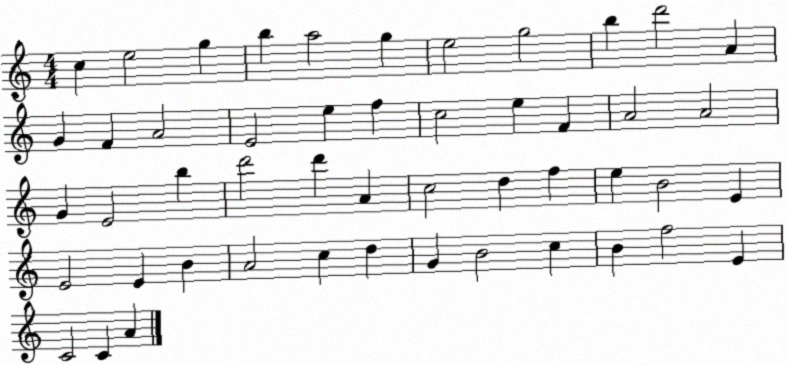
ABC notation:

X:1
T:
M:4/4
L:1/8
K:C
c2 e4 g2 | b2 a4 g2 | e4 g4 | b2 d'4 A2 |
G2 F2 A4 | E4 e2 f2 | c4 e2 F2 | A4 A4 |
G2 E4 b2 | d'4 d'2 A2 | c4 d2 f2 | e2 B4 E2 |
E4 E2 B2 | A4 c2 d2 | G2 B4 c2 | B2 f4 E2 |
C4 C2 A2 |]